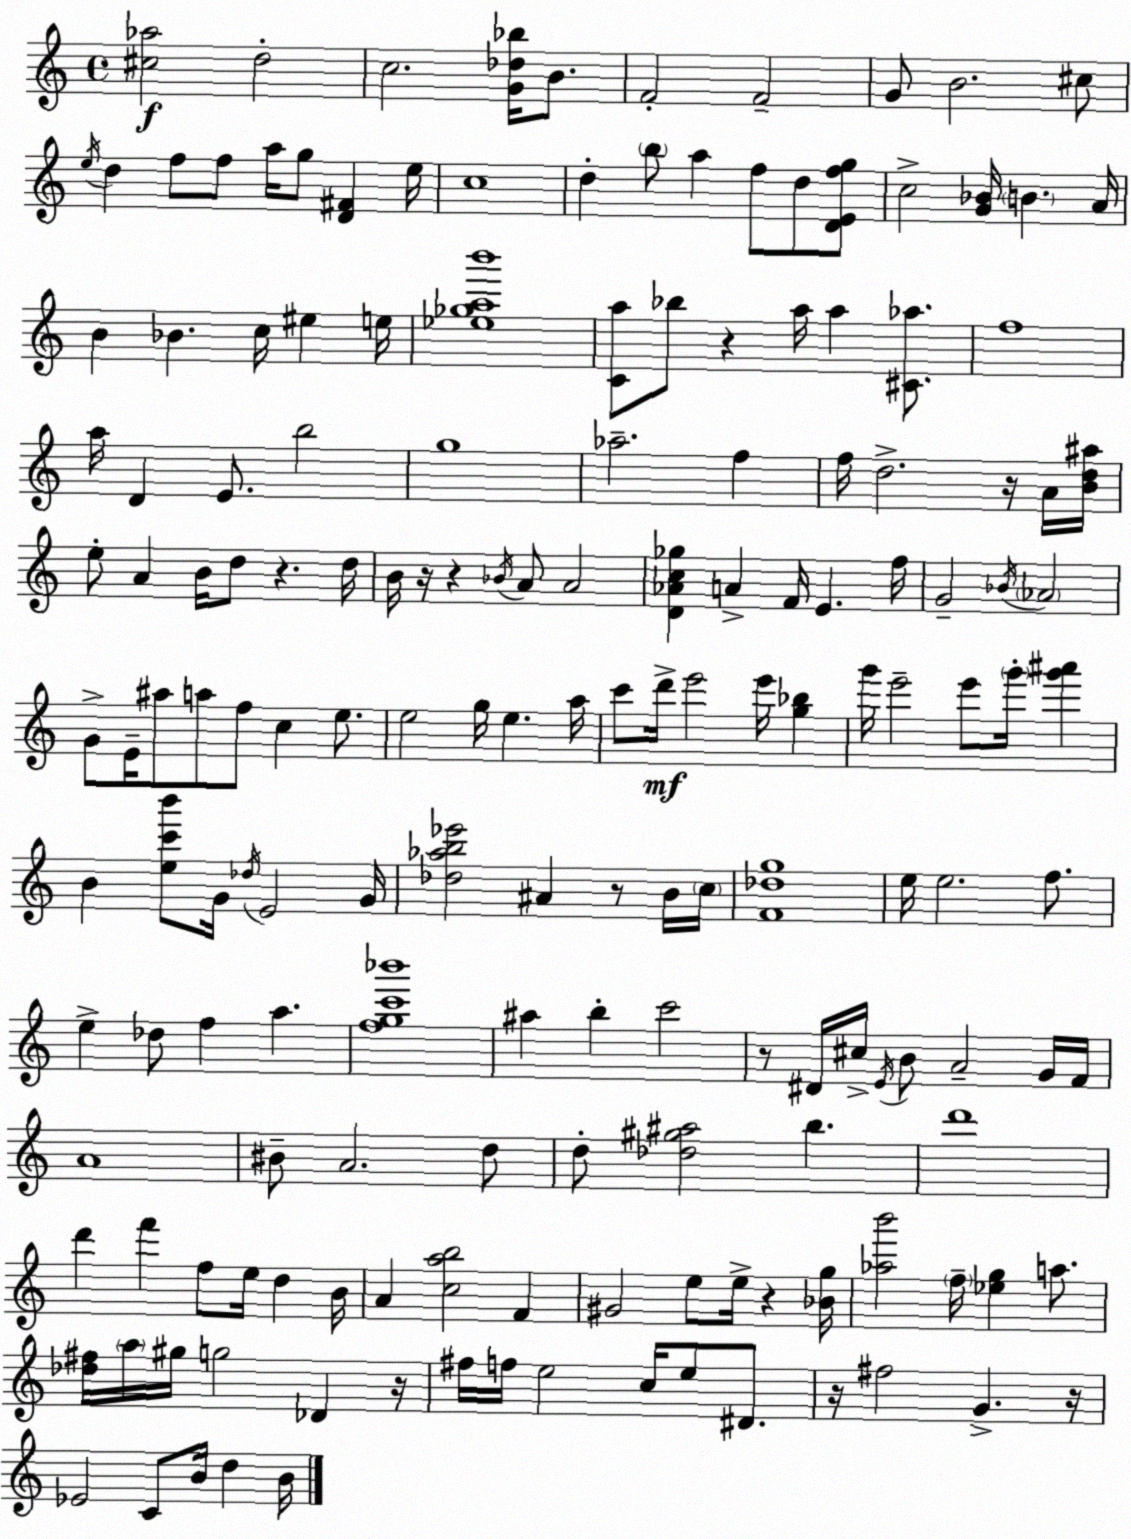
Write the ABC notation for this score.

X:1
T:
M:C
L:1/8
K:C
!f![^c_a]4 .d4 | c6 [G_d_b]/2 =B3/2 | .F4 !tenuto!F4 | G B6 ^c |
{/e/2} d2 f f a/2 g [D^F]2 e/2 | c8 | .d2 b a2 f d [DEfg] | !accent!c4 [G_B]/2 =B3 A/2 |
B2 _B3 c/2 ^e2 =e/2 | [_e_gab']8 | [Ca] _b z2 a/2 a2 [^C_a]3/2 | f8 |
a/2 D2 E3/2 b4 | g8 | !tenuto!_a6 f2 | f/2 !accent!d6 z/2 A/2 [Bd^a]/2 |
.e A2 B/2 d z3 d/2 | B/2 z/2 z2 {/_B/2} A A4 | [D_Ac_g]2 !accent!=A2 F/2 E3 f/2 | !tenuto!G4 {/_B/2} _A4 |
!accent!G !tenuto!E/2 ^a =a f c2 e3/2 | e4 g/2 e3 a/2 | c' !mf!!accent!d'/2 e'4 e'/2 [g_b]2 | g'/2 !tenuto!e'4 e' .g'/2 [g'^a']2 |
B2 [ec'b'] G/2 {/_d/2} E4 G/2 | [_d_ab_e']4 ^A2 z B/2 c/2 | [F_dg]8 | e/2 e6 f3/2 |
!accent!e2 _d f2 a3 | [fgc'_b']8 | ^a2 .b2 c'4 | z ^D/2 !accent!^c/2 {/E/2} B !tenuto!A4 G/2 F/2 |
A8 | !tenuto!^B A6 d | .d [_d^g^a]4 b3 | d'8 |
d'2 f'2 f e/2 d2 B/2 | A2 [cab]4 F2 | ^G4 e !accent!e/2 z2 [_B=g]/2 | [_ab']4 !tenuto!f/2 [_eg]2 =a3/2 |
[_d^f]/2 a/2 ^g/2 =g4 _D2 z/2 | ^f/2 =f/2 e4 c/2 e ^D3/2 | z/2 ^f4 !accent!G3 z/2 | _E4 C B/2 d2 B/2 |]